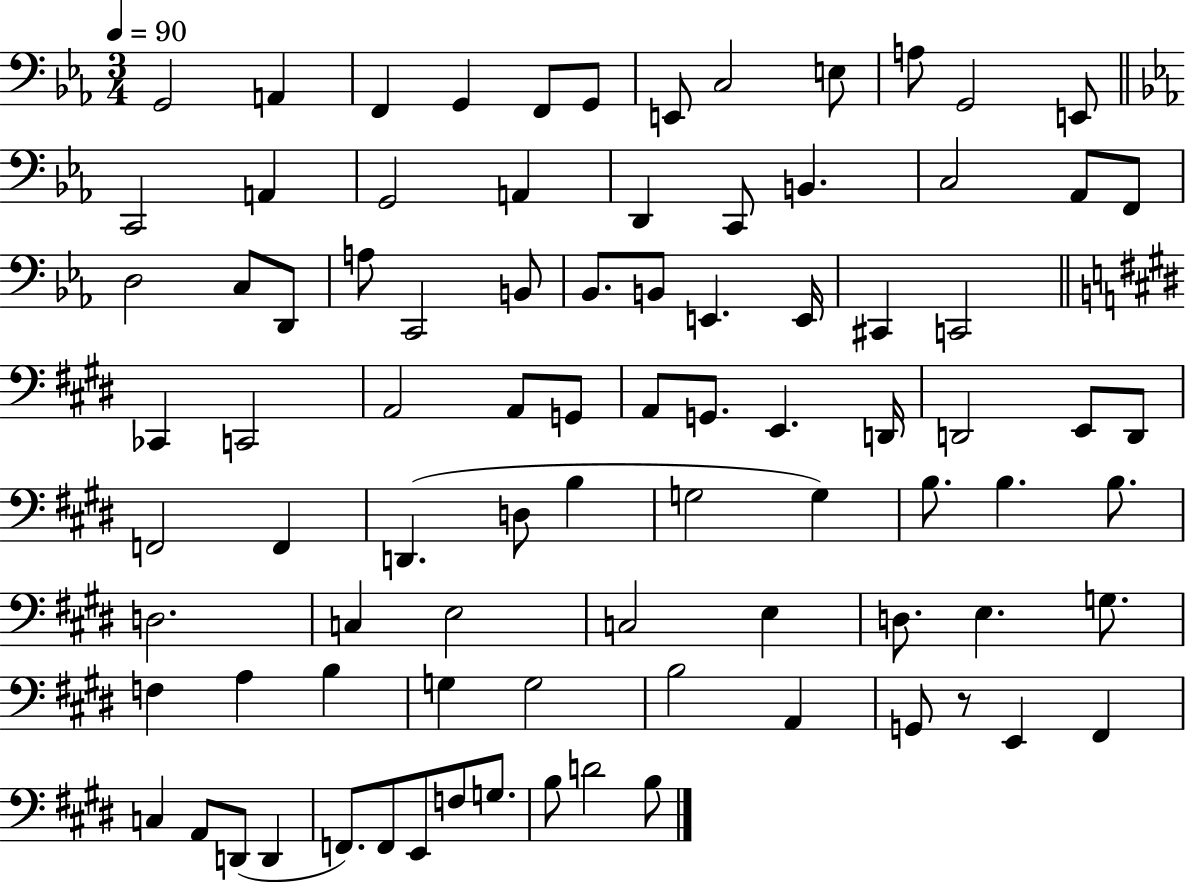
X:1
T:
M:3/4
L:1/8
Q:1/4=90
K:Eb clef=bass
G,,4 =A,,2 | F,,2 G,,2 F,, G,, | =E,, C,4 =E, | =A, G,,4 =E,, ||
K:Eb clef=bass
C,,4 =A,,2 | G,,4 =A,,2 | D,,2 C,, =B,,3 | C,4 A,, F,, |
D,4 C, D,, | =A, C,,4 =B,, | B,,3/2 =B,, =E,,3 =E,,/2 | ^C,,2 =C,,4 ||
K:E clef=bass
_C,,2 =C,,4 | A,,4 A,, =G,, | A,, =G,,3/2 E,,3 =D,,/2 | =D,,4 E,, =D,, |
=F,,4 =F,,2 | (=D,,3 =D, B,2 | =G,4 =G,2) | B,3/2 B,3 B,3/2 |
=D,6 | =C,2 E,4 | =C,4 E,2 | =D,3/2 E,3 =G,3/2 |
=F,2 A,2 B,2 | =G,2 =G,4 | B,4 A,,2 | =G,, z E,,2 F,,2 |
=C,2 A,, (=D,, =D,,2 | =F,,3/2) =F,, E,, =F, =G,3/2 | B, =D4 B, |]